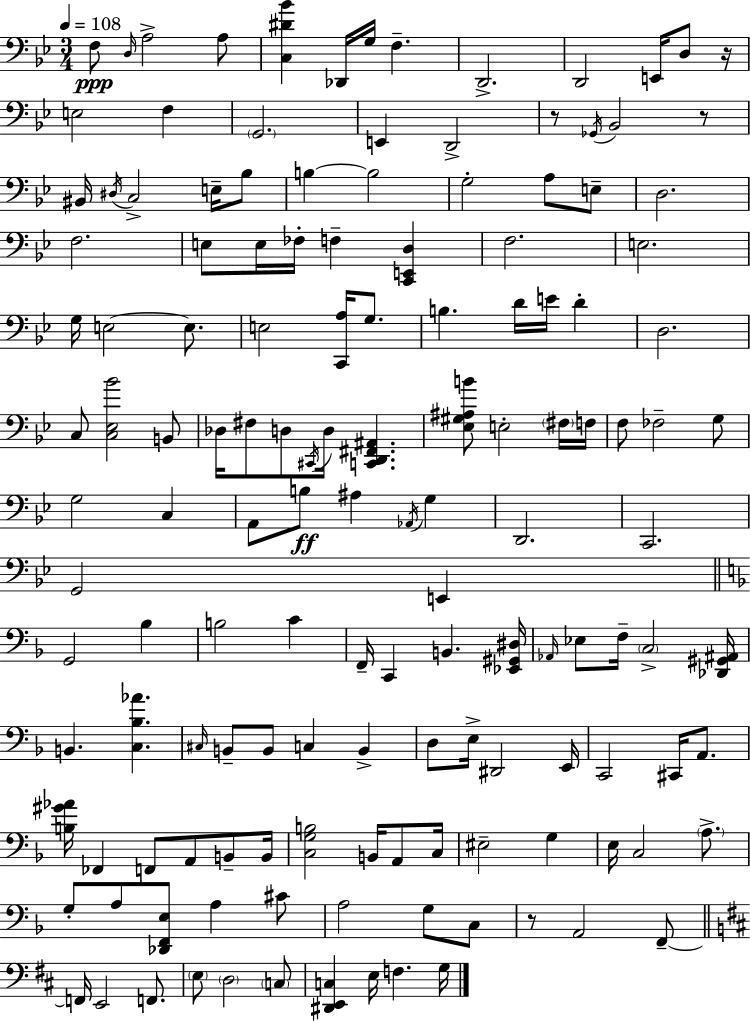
{
  \clef bass
  \numericTimeSignature
  \time 3/4
  \key g \minor
  \tempo 4 = 108
  f8\ppp \grace { d16 } a2-> a8 | <c dis' bes'>4 des,16 g16 f4.-- | d,2.-> | d,2 e,16 d8 r16 | \break e2 f4 | \parenthesize g,2. | e,4 d,2-> | r8 \acciaccatura { ges,16 } bes,2 r8 | \break bis,16 \acciaccatura { dis16 } c2-> e16-- bes8 | b4~ b2 | g2-. a8 e8-- | d2. | \break f2. | e8 e16 fes16-. f4-- <c, e, d>4 | f2. | e2. | \break g16 e2~ e8. | e2 <c, a>16 g8. | b4. d'16 e'16 d'4-. | d2. | \break c8 <c ees bes'>2 b,8 | des16 fis8 d8 \acciaccatura { cis,16 } d16 <c, d, fis, ais,>4. | <ees gis ais b'>8 e2-. \parenthesize fis16 f16 | f8 fes2-- g8 | \break g2 c4 | a,8 b8\ff ais4 \acciaccatura { aes,16 } g4 | d,2. | c,2. | \break g,2 e,4 | \bar "||" \break \key f \major g,2 bes4 | b2 c'4 | f,16-- c,4 b,4. <ees, gis, dis>16 | \grace { aes,16 } ees8 f16-- \parenthesize c2-> <des, gis, ais,>16 | \break b,4. <c bes aes'>4. | \grace { cis16 } b,8-- b,8 c4 b,4-> | d8 e16-> dis,2 e,16 | c,2 cis,16 a,8. | \break <b gis' aes'>16 fes,4 f,8 a,8 b,8-- b,16 | <c g b>2 b,16 a,8 c16 | eis2-- g4 | e16 c2 \parenthesize a8.-> | \break g8-. a8 <des, f, e>8 a4 cis'8 | a2 g8 c8 | r8 a,2 f,8--~ | \bar "||" \break \key d \major f,16 e,2 f,8. | \parenthesize e8 \parenthesize d2 \parenthesize c8 | <dis, e, c>4 e16 f4. g16 | \bar "|."
}